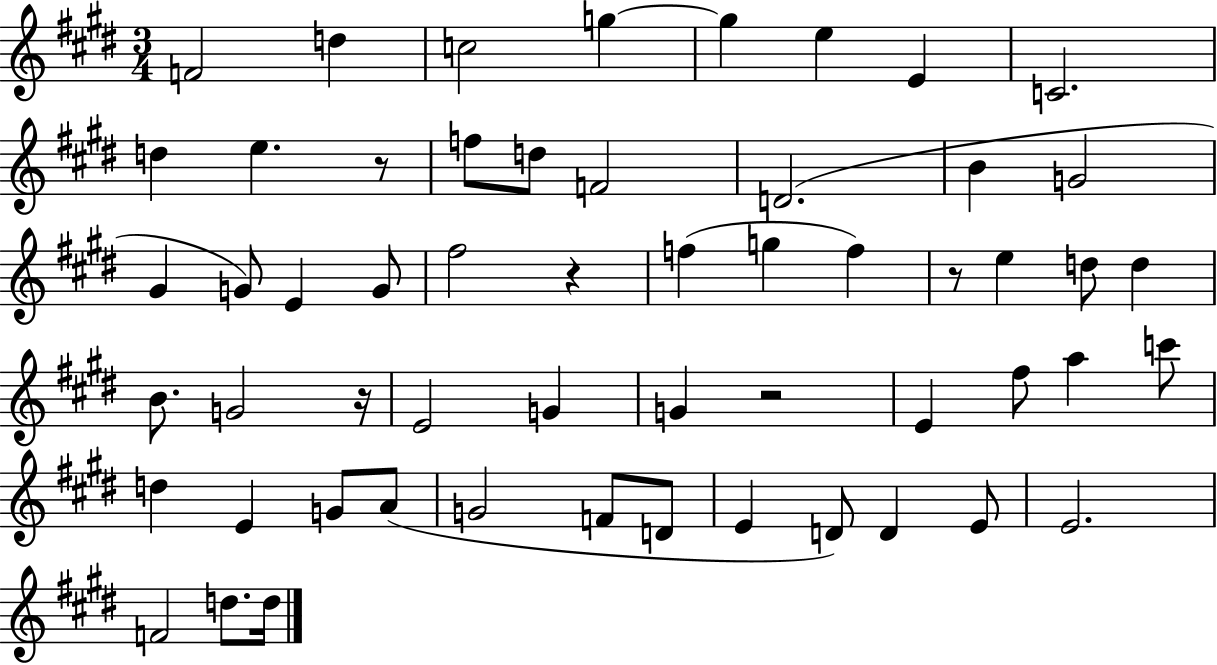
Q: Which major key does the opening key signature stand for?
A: E major